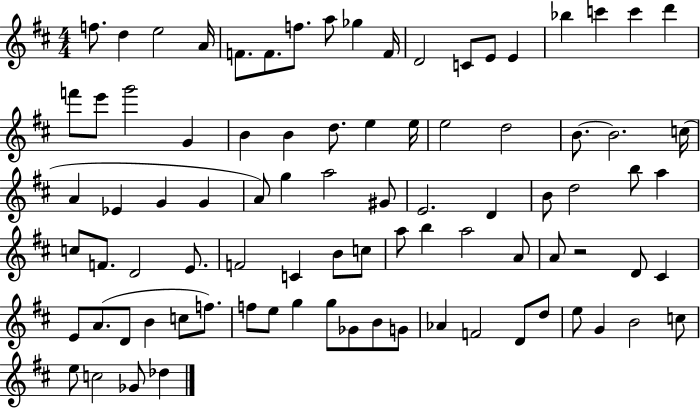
F5/e. D5/q E5/h A4/s F4/e. F4/e. F5/e. A5/e Gb5/q F4/s D4/h C4/e E4/e E4/q Bb5/q C6/q C6/q D6/q F6/e E6/e G6/h G4/q B4/q B4/q D5/e. E5/q E5/s E5/h D5/h B4/e. B4/h. C5/s A4/q Eb4/q G4/q G4/q A4/e G5/q A5/h G#4/e E4/h. D4/q B4/e D5/h B5/e A5/q C5/e F4/e. D4/h E4/e. F4/h C4/q B4/e C5/e A5/e B5/q A5/h A4/e A4/e R/h D4/e C#4/q E4/e A4/e. D4/e B4/q C5/e F5/e. F5/e E5/e G5/q G5/e Gb4/e B4/e G4/e Ab4/q F4/h D4/e D5/e E5/e G4/q B4/h C5/e E5/e C5/h Gb4/e Db5/q